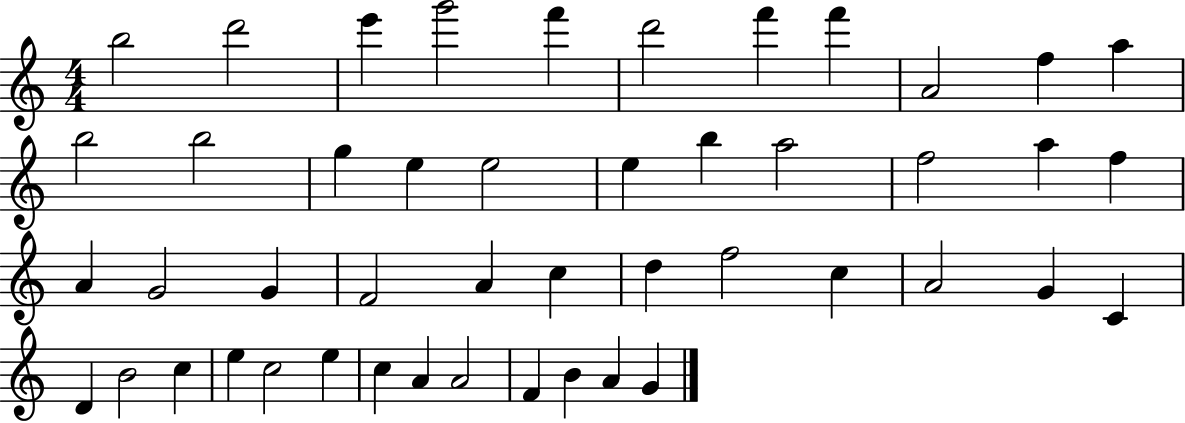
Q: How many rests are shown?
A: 0